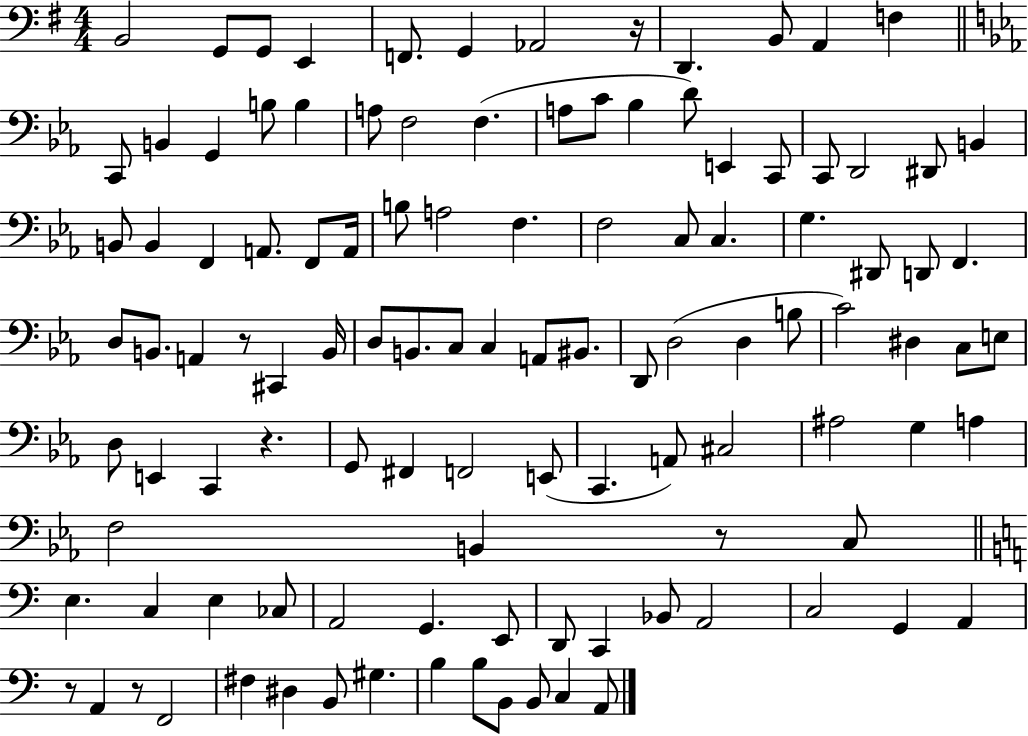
{
  \clef bass
  \numericTimeSignature
  \time 4/4
  \key g \major
  b,2 g,8 g,8 e,4 | f,8. g,4 aes,2 r16 | d,4. b,8 a,4 f4 | \bar "||" \break \key ees \major c,8 b,4 g,4 b8 b4 | a8 f2 f4.( | a8 c'8 bes4 d'8) e,4 c,8 | c,8 d,2 dis,8 b,4 | \break b,8 b,4 f,4 a,8. f,8 a,16 | b8 a2 f4. | f2 c8 c4. | g4. dis,8 d,8 f,4. | \break d8 b,8. a,4 r8 cis,4 b,16 | d8 b,8. c8 c4 a,8 bis,8. | d,8 d2( d4 b8 | c'2) dis4 c8 e8 | \break d8 e,4 c,4 r4. | g,8 fis,4 f,2 e,8( | c,4. a,8) cis2 | ais2 g4 a4 | \break f2 b,4 r8 c8 | \bar "||" \break \key c \major e4. c4 e4 ces8 | a,2 g,4. e,8 | d,8 c,4 bes,8 a,2 | c2 g,4 a,4 | \break r8 a,4 r8 f,2 | fis4 dis4 b,8 gis4. | b4 b8 b,8 b,8 c4 a,8 | \bar "|."
}